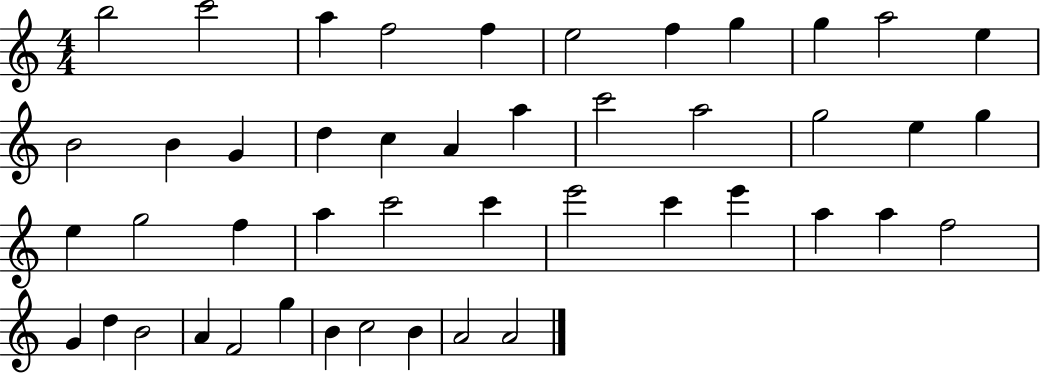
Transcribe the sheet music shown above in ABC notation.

X:1
T:
M:4/4
L:1/8
K:C
b4 c'4 | a2 f4 f2 | e4 f2 g2 | g2 a4 e2 |
B4 B2 G2 | d2 c2 A2 a2 | c'4 a4 | g4 e2 g2 |
e2 g4 f2 | a2 c'4 c'2 | e'4 c'2 e'2 | a2 a2 f4 |
G2 d2 B4 | A2 F4 g2 | B2 c4 B2 | A4 A4 |]